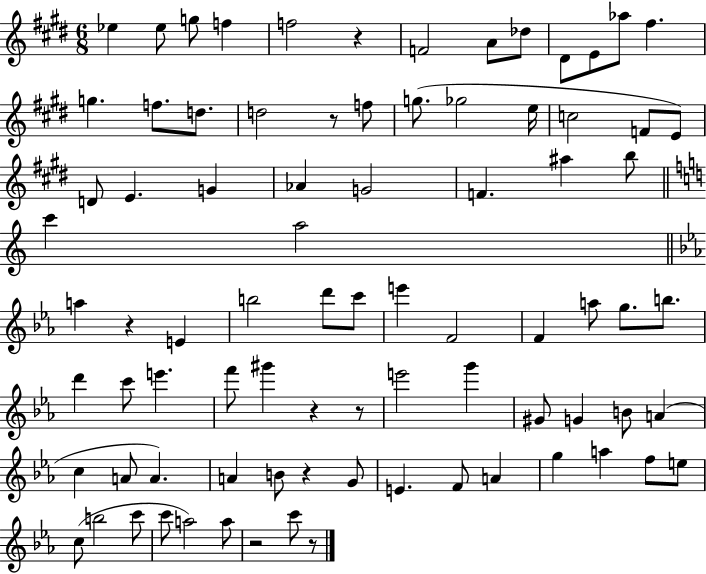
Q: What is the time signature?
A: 6/8